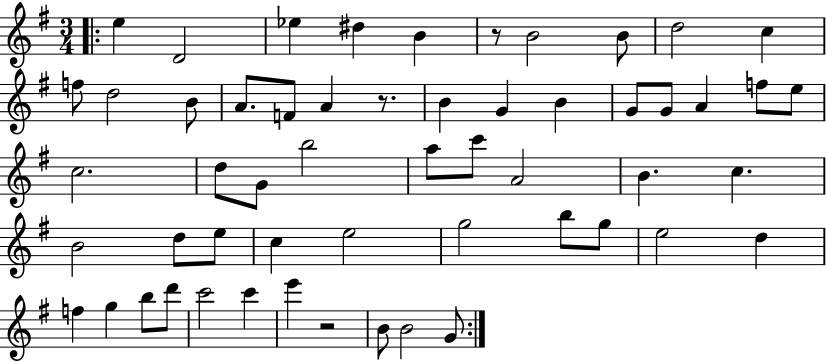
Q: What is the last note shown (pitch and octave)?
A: G4